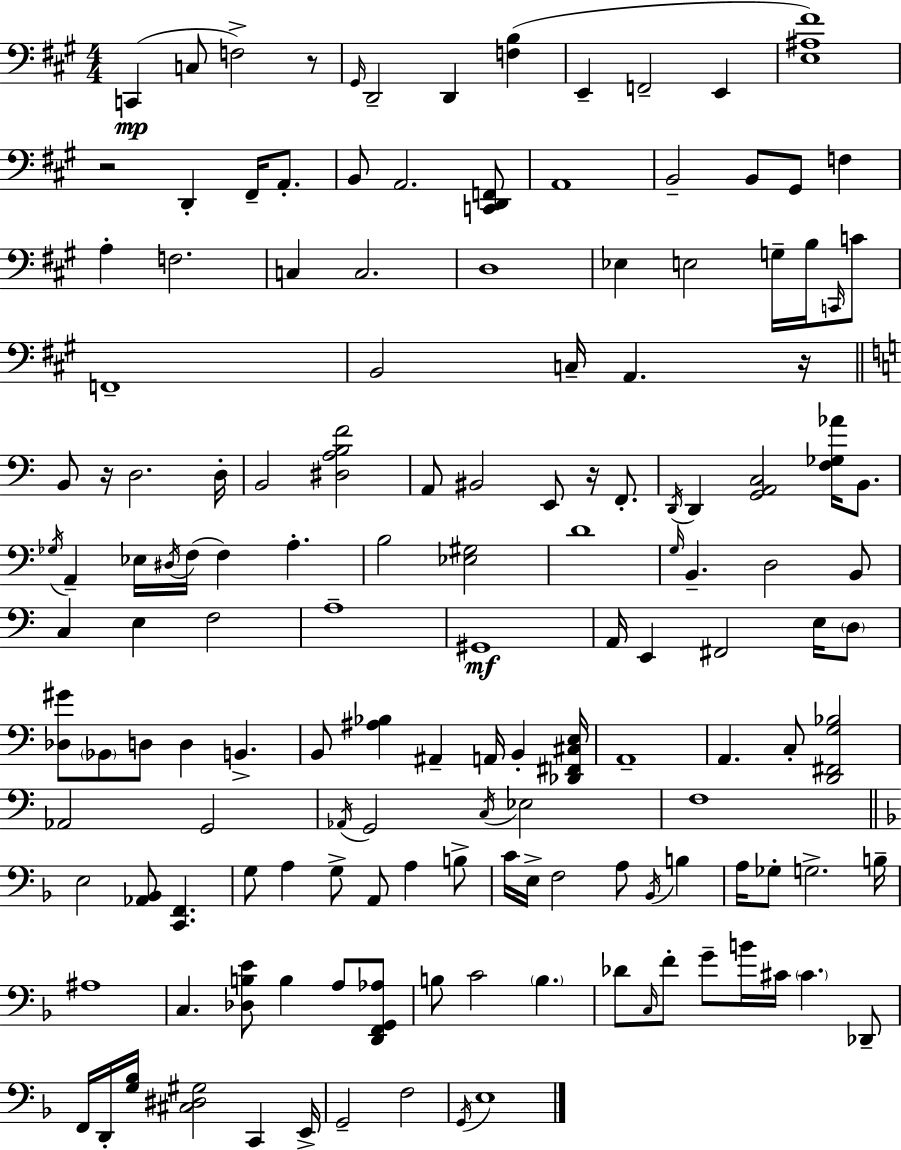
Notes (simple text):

C2/q C3/e F3/h R/e {G#2/s} D2/h D2/q [F3,B3]/q E2/q F2/h E2/q [E3,A#3,F#4]/w R/h D2/q F#2/s A2/e. B2/e A2/h. [C2,D2,F2]/e A2/w B2/h B2/e G#2/e F3/q A3/q F3/h. C3/q C3/h. D3/w Eb3/q E3/h G3/s B3/s {C2/s} C4/e F2/w B2/h C3/s A2/q. R/s B2/e R/s D3/h. D3/s B2/h [D#3,A3,B3,F4]/h A2/e B#2/h E2/e R/s F2/e. {D2/s} D2/q [G2,A2,C3]/h [F3,Gb3,Ab4]/s B2/e. {Gb3/s} A2/q Eb3/s {D#3/s} F3/s F3/q A3/q. B3/h [Eb3,G#3]/h D4/w {G3/s} B2/q. D3/h B2/e C3/q E3/q F3/h A3/w G#2/w A2/s E2/q F#2/h E3/s D3/e [Db3,G#4]/e Bb2/e D3/e D3/q B2/q. B2/e [A#3,Bb3]/q A#2/q A2/s B2/q [Db2,F#2,C#3,E3]/s A2/w A2/q. C3/e [D2,F#2,G3,Bb3]/h Ab2/h G2/h {Ab2/s} G2/h {C3/s} Eb3/h F3/w E3/h [Ab2,Bb2]/e [C2,F2]/q. G3/e A3/q G3/e A2/e A3/q B3/e C4/s E3/s F3/h A3/e {Bb2/s} B3/q A3/s Gb3/e G3/h. B3/s A#3/w C3/q. [Db3,B3,E4]/e B3/q A3/e [D2,F2,G2,Ab3]/e B3/e C4/h B3/q. Db4/e {C3/s} F4/e G4/e B4/s C#4/s C#4/q. Db2/e F2/s D2/s [G3,Bb3]/s [C#3,D#3,G#3]/h C2/q E2/s G2/h F3/h {G2/s} E3/w